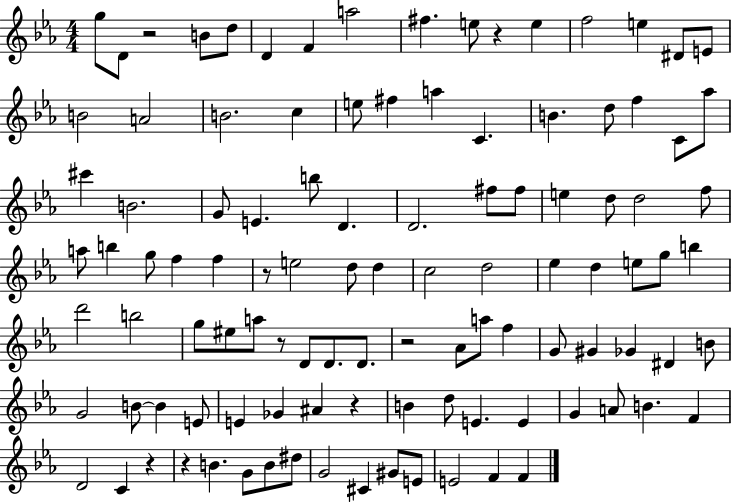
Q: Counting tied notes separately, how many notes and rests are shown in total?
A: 107